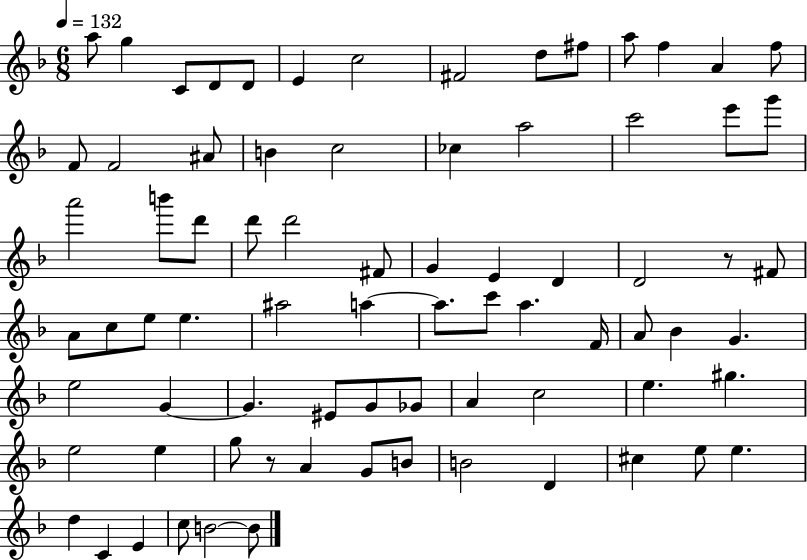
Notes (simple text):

A5/e G5/q C4/e D4/e D4/e E4/q C5/h F#4/h D5/e F#5/e A5/e F5/q A4/q F5/e F4/e F4/h A#4/e B4/q C5/h Cb5/q A5/h C6/h E6/e G6/e A6/h B6/e D6/e D6/e D6/h F#4/e G4/q E4/q D4/q D4/h R/e F#4/e A4/e C5/e E5/e E5/q. A#5/h A5/q A5/e. C6/e A5/q. F4/s A4/e Bb4/q G4/q. E5/h G4/q G4/q. E#4/e G4/e Gb4/e A4/q C5/h E5/q. G#5/q. E5/h E5/q G5/e R/e A4/q G4/e B4/e B4/h D4/q C#5/q E5/e E5/q. D5/q C4/q E4/q C5/e B4/h B4/e